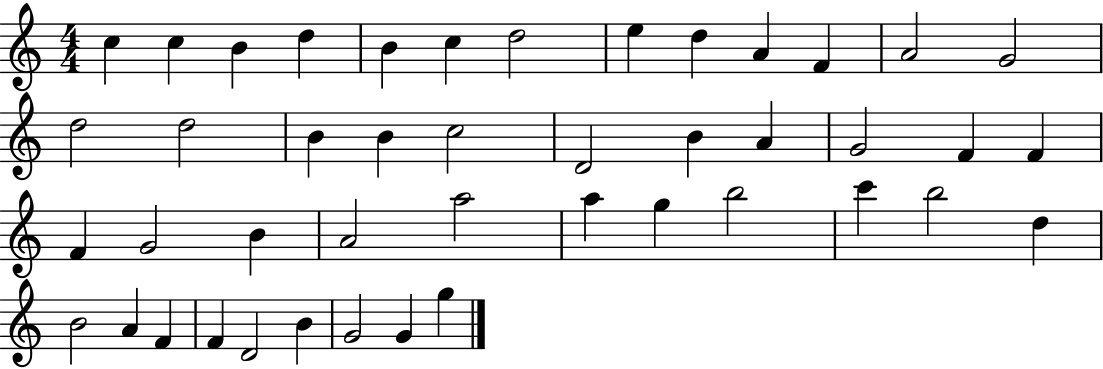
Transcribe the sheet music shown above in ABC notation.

X:1
T:
M:4/4
L:1/8
K:C
c2 c2 B2 d2 | B2 c2 d4 | e2 d2 A2 F2 | A4 G4 |
d4 d4 | B2 B2 c4 | D4 B2 A2 | G4 F2 F2 |
F2 G4 B2 | A4 a4 | a2 g2 b4 | c'2 b4 d2 |
B4 A2 F2 | F2 D4 B2 | G4 G2 g2 |]